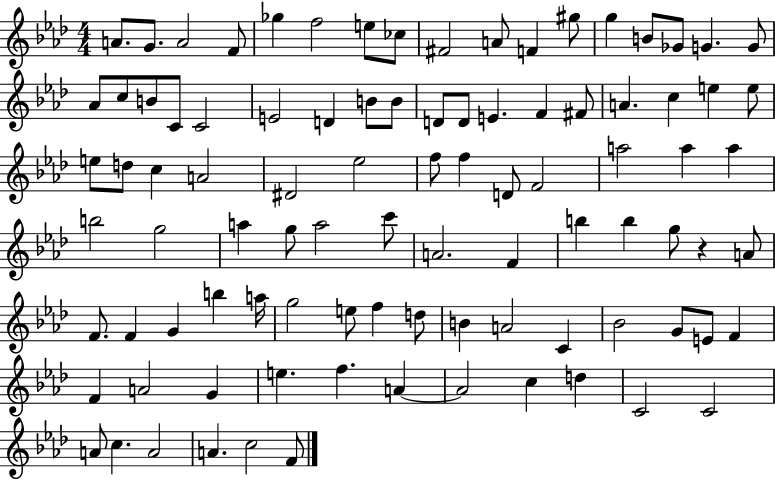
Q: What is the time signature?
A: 4/4